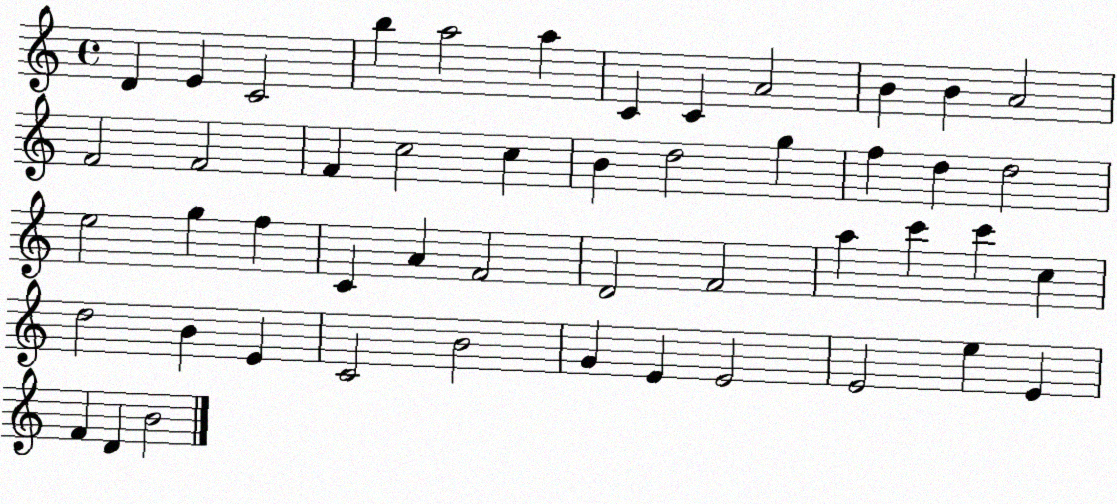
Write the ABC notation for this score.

X:1
T:
M:C
L:1/8
K:C
D2 E2 C4 | b2 a4 a2 | C2 C2 A4 | B2 B2 A4 |
F4 F4 | F2 c4 c2 | B2 d4 g2 | f2 d2 d4 |
e4 g2 f2 | C2 A2 F4 | D4 F4 | a2 c'2 c'2 c2 |
d4 B2 E2 | C4 B4 | G2 E2 E4 | E4 e2 E2 |
F2 D2 B4 |]